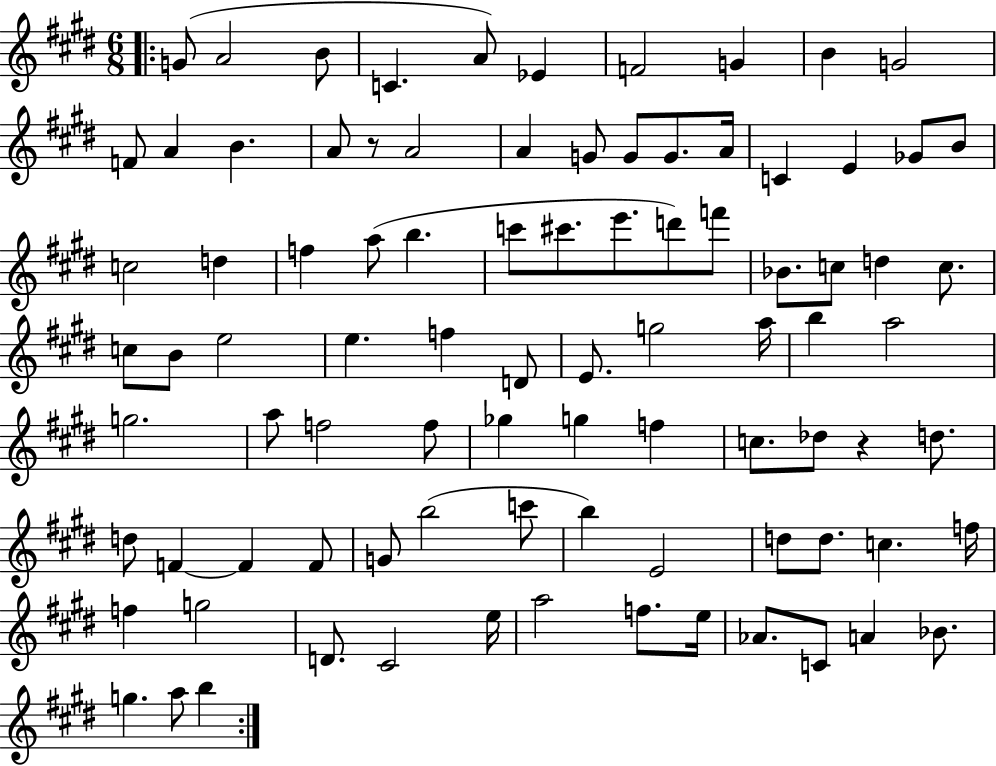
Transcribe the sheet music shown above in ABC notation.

X:1
T:
M:6/8
L:1/8
K:E
|: (=G A4 B | =C3 A) _E2 | =F4 =G2 | B2 =G4 |
=F A2 B3 | A z A4 | A2 =G =G =G3/2 A/2 | =C2 E2 _G B |
=c4 =d2 | =f2 (a b3 | =c' ^c'3/2 e'3/2 =d') =f' | _B3/2 =c =d2 =c3/2 |
=c B e4 | e3 =f2 =D | E3/2 =g4 a/2 | b2 a4 |
=g6 | a =f4 =f | _g2 =g2 =f2 | =c3/2 _d z2 =d3/2 |
=d =F2- =F2 =F | =G (b4 =c' | b2) E4 | =d =d3/2 =c3 =f/2 |
=f2 =g4 | =D3/2 C4 e/2 | a4 =f3/2 e/2 | _A3/2 =C =A2 _B3/2 |
=g3 a b2 :|